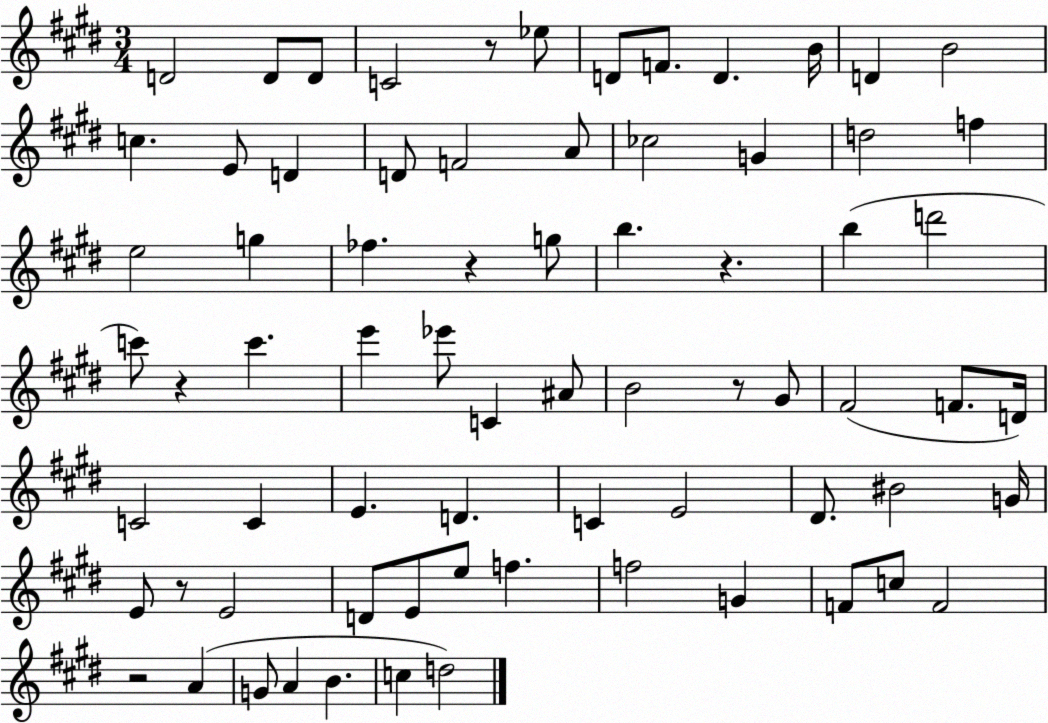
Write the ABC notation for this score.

X:1
T:
M:3/4
L:1/8
K:E
=D4 =D =D | =C4 z _e | =D =F3/2 =D3 B/2 | =D2 B4 |
=c3 E =D2 | =D =F4 A | _c4 =G2 | =d4 =f2 |
e4 =g2 | _f3 z2 =g | b3 z3 | (b2 =d'4 |
=c') z2 =c'3 | e'2 _e' =C2 ^A | B4 z G | (F4 =F3/2 =D/2) |
=C4 =C2 | E3 =D3 | =C2 E4 | D3/2 ^B4 =G/2 |
E z E4 | =D E e =f3 | =f4 =G2 | =F =c =F4 |
z4 (A2 | =G A2 B3 | =c2 =d4) |]